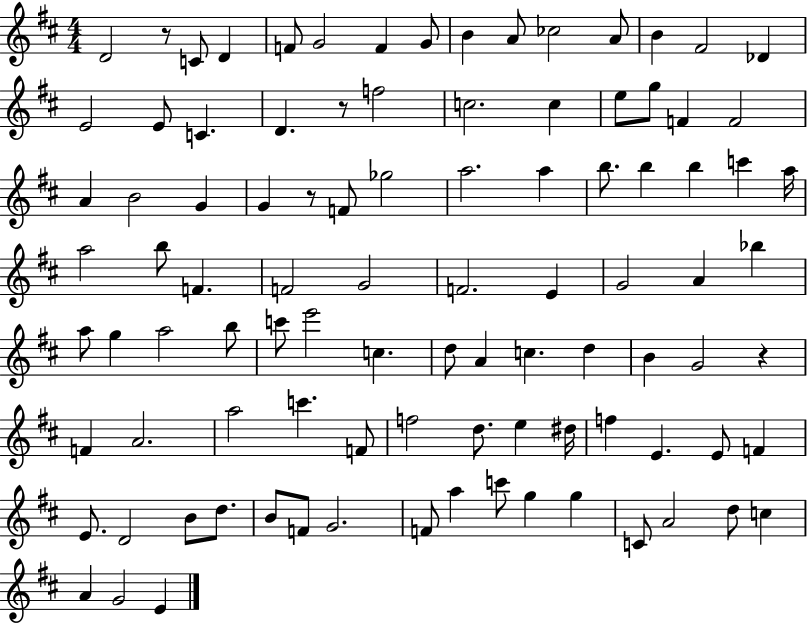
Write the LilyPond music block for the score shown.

{
  \clef treble
  \numericTimeSignature
  \time 4/4
  \key d \major
  d'2 r8 c'8 d'4 | f'8 g'2 f'4 g'8 | b'4 a'8 ces''2 a'8 | b'4 fis'2 des'4 | \break e'2 e'8 c'4. | d'4. r8 f''2 | c''2. c''4 | e''8 g''8 f'4 f'2 | \break a'4 b'2 g'4 | g'4 r8 f'8 ges''2 | a''2. a''4 | b''8. b''4 b''4 c'''4 a''16 | \break a''2 b''8 f'4. | f'2 g'2 | f'2. e'4 | g'2 a'4 bes''4 | \break a''8 g''4 a''2 b''8 | c'''8 e'''2 c''4. | d''8 a'4 c''4. d''4 | b'4 g'2 r4 | \break f'4 a'2. | a''2 c'''4. f'8 | f''2 d''8. e''4 dis''16 | f''4 e'4. e'8 f'4 | \break e'8. d'2 b'8 d''8. | b'8 f'8 g'2. | f'8 a''4 c'''8 g''4 g''4 | c'8 a'2 d''8 c''4 | \break a'4 g'2 e'4 | \bar "|."
}